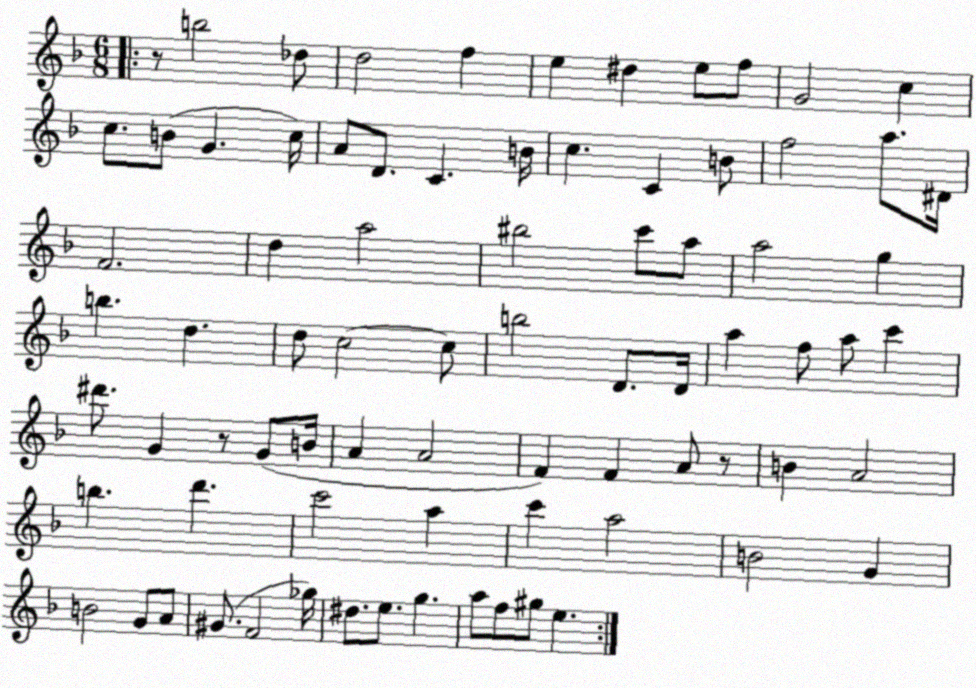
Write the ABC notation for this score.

X:1
T:
M:6/8
L:1/8
K:F
|: z =b4 _d | d4 f2 | e2 ^d2 e f | G4 c2 |
c3/2 (=B G3 c/2) | A D3/2 C3 =B/2 | c3 C2 =B | f4 a3/2 ^D/2 |
F6 | d2 a4 | ^b4 c' a | a4 g2 |
=b3 d3 | d c4- c | =b4 D3/2 D/2 | a2 f a c'2 |
^d'3/2 G2 z (G =B/2 | A2 A4 | F2) F2 A z | =B2 A4 |
=b3 d'3 | c'4 a2 | c'2 a4 | =B4 G2 |
=B4 G A | (^G3/2 F4 _g/2) | ^d3/2 e3/2 g3 | a f ^g e3 :|